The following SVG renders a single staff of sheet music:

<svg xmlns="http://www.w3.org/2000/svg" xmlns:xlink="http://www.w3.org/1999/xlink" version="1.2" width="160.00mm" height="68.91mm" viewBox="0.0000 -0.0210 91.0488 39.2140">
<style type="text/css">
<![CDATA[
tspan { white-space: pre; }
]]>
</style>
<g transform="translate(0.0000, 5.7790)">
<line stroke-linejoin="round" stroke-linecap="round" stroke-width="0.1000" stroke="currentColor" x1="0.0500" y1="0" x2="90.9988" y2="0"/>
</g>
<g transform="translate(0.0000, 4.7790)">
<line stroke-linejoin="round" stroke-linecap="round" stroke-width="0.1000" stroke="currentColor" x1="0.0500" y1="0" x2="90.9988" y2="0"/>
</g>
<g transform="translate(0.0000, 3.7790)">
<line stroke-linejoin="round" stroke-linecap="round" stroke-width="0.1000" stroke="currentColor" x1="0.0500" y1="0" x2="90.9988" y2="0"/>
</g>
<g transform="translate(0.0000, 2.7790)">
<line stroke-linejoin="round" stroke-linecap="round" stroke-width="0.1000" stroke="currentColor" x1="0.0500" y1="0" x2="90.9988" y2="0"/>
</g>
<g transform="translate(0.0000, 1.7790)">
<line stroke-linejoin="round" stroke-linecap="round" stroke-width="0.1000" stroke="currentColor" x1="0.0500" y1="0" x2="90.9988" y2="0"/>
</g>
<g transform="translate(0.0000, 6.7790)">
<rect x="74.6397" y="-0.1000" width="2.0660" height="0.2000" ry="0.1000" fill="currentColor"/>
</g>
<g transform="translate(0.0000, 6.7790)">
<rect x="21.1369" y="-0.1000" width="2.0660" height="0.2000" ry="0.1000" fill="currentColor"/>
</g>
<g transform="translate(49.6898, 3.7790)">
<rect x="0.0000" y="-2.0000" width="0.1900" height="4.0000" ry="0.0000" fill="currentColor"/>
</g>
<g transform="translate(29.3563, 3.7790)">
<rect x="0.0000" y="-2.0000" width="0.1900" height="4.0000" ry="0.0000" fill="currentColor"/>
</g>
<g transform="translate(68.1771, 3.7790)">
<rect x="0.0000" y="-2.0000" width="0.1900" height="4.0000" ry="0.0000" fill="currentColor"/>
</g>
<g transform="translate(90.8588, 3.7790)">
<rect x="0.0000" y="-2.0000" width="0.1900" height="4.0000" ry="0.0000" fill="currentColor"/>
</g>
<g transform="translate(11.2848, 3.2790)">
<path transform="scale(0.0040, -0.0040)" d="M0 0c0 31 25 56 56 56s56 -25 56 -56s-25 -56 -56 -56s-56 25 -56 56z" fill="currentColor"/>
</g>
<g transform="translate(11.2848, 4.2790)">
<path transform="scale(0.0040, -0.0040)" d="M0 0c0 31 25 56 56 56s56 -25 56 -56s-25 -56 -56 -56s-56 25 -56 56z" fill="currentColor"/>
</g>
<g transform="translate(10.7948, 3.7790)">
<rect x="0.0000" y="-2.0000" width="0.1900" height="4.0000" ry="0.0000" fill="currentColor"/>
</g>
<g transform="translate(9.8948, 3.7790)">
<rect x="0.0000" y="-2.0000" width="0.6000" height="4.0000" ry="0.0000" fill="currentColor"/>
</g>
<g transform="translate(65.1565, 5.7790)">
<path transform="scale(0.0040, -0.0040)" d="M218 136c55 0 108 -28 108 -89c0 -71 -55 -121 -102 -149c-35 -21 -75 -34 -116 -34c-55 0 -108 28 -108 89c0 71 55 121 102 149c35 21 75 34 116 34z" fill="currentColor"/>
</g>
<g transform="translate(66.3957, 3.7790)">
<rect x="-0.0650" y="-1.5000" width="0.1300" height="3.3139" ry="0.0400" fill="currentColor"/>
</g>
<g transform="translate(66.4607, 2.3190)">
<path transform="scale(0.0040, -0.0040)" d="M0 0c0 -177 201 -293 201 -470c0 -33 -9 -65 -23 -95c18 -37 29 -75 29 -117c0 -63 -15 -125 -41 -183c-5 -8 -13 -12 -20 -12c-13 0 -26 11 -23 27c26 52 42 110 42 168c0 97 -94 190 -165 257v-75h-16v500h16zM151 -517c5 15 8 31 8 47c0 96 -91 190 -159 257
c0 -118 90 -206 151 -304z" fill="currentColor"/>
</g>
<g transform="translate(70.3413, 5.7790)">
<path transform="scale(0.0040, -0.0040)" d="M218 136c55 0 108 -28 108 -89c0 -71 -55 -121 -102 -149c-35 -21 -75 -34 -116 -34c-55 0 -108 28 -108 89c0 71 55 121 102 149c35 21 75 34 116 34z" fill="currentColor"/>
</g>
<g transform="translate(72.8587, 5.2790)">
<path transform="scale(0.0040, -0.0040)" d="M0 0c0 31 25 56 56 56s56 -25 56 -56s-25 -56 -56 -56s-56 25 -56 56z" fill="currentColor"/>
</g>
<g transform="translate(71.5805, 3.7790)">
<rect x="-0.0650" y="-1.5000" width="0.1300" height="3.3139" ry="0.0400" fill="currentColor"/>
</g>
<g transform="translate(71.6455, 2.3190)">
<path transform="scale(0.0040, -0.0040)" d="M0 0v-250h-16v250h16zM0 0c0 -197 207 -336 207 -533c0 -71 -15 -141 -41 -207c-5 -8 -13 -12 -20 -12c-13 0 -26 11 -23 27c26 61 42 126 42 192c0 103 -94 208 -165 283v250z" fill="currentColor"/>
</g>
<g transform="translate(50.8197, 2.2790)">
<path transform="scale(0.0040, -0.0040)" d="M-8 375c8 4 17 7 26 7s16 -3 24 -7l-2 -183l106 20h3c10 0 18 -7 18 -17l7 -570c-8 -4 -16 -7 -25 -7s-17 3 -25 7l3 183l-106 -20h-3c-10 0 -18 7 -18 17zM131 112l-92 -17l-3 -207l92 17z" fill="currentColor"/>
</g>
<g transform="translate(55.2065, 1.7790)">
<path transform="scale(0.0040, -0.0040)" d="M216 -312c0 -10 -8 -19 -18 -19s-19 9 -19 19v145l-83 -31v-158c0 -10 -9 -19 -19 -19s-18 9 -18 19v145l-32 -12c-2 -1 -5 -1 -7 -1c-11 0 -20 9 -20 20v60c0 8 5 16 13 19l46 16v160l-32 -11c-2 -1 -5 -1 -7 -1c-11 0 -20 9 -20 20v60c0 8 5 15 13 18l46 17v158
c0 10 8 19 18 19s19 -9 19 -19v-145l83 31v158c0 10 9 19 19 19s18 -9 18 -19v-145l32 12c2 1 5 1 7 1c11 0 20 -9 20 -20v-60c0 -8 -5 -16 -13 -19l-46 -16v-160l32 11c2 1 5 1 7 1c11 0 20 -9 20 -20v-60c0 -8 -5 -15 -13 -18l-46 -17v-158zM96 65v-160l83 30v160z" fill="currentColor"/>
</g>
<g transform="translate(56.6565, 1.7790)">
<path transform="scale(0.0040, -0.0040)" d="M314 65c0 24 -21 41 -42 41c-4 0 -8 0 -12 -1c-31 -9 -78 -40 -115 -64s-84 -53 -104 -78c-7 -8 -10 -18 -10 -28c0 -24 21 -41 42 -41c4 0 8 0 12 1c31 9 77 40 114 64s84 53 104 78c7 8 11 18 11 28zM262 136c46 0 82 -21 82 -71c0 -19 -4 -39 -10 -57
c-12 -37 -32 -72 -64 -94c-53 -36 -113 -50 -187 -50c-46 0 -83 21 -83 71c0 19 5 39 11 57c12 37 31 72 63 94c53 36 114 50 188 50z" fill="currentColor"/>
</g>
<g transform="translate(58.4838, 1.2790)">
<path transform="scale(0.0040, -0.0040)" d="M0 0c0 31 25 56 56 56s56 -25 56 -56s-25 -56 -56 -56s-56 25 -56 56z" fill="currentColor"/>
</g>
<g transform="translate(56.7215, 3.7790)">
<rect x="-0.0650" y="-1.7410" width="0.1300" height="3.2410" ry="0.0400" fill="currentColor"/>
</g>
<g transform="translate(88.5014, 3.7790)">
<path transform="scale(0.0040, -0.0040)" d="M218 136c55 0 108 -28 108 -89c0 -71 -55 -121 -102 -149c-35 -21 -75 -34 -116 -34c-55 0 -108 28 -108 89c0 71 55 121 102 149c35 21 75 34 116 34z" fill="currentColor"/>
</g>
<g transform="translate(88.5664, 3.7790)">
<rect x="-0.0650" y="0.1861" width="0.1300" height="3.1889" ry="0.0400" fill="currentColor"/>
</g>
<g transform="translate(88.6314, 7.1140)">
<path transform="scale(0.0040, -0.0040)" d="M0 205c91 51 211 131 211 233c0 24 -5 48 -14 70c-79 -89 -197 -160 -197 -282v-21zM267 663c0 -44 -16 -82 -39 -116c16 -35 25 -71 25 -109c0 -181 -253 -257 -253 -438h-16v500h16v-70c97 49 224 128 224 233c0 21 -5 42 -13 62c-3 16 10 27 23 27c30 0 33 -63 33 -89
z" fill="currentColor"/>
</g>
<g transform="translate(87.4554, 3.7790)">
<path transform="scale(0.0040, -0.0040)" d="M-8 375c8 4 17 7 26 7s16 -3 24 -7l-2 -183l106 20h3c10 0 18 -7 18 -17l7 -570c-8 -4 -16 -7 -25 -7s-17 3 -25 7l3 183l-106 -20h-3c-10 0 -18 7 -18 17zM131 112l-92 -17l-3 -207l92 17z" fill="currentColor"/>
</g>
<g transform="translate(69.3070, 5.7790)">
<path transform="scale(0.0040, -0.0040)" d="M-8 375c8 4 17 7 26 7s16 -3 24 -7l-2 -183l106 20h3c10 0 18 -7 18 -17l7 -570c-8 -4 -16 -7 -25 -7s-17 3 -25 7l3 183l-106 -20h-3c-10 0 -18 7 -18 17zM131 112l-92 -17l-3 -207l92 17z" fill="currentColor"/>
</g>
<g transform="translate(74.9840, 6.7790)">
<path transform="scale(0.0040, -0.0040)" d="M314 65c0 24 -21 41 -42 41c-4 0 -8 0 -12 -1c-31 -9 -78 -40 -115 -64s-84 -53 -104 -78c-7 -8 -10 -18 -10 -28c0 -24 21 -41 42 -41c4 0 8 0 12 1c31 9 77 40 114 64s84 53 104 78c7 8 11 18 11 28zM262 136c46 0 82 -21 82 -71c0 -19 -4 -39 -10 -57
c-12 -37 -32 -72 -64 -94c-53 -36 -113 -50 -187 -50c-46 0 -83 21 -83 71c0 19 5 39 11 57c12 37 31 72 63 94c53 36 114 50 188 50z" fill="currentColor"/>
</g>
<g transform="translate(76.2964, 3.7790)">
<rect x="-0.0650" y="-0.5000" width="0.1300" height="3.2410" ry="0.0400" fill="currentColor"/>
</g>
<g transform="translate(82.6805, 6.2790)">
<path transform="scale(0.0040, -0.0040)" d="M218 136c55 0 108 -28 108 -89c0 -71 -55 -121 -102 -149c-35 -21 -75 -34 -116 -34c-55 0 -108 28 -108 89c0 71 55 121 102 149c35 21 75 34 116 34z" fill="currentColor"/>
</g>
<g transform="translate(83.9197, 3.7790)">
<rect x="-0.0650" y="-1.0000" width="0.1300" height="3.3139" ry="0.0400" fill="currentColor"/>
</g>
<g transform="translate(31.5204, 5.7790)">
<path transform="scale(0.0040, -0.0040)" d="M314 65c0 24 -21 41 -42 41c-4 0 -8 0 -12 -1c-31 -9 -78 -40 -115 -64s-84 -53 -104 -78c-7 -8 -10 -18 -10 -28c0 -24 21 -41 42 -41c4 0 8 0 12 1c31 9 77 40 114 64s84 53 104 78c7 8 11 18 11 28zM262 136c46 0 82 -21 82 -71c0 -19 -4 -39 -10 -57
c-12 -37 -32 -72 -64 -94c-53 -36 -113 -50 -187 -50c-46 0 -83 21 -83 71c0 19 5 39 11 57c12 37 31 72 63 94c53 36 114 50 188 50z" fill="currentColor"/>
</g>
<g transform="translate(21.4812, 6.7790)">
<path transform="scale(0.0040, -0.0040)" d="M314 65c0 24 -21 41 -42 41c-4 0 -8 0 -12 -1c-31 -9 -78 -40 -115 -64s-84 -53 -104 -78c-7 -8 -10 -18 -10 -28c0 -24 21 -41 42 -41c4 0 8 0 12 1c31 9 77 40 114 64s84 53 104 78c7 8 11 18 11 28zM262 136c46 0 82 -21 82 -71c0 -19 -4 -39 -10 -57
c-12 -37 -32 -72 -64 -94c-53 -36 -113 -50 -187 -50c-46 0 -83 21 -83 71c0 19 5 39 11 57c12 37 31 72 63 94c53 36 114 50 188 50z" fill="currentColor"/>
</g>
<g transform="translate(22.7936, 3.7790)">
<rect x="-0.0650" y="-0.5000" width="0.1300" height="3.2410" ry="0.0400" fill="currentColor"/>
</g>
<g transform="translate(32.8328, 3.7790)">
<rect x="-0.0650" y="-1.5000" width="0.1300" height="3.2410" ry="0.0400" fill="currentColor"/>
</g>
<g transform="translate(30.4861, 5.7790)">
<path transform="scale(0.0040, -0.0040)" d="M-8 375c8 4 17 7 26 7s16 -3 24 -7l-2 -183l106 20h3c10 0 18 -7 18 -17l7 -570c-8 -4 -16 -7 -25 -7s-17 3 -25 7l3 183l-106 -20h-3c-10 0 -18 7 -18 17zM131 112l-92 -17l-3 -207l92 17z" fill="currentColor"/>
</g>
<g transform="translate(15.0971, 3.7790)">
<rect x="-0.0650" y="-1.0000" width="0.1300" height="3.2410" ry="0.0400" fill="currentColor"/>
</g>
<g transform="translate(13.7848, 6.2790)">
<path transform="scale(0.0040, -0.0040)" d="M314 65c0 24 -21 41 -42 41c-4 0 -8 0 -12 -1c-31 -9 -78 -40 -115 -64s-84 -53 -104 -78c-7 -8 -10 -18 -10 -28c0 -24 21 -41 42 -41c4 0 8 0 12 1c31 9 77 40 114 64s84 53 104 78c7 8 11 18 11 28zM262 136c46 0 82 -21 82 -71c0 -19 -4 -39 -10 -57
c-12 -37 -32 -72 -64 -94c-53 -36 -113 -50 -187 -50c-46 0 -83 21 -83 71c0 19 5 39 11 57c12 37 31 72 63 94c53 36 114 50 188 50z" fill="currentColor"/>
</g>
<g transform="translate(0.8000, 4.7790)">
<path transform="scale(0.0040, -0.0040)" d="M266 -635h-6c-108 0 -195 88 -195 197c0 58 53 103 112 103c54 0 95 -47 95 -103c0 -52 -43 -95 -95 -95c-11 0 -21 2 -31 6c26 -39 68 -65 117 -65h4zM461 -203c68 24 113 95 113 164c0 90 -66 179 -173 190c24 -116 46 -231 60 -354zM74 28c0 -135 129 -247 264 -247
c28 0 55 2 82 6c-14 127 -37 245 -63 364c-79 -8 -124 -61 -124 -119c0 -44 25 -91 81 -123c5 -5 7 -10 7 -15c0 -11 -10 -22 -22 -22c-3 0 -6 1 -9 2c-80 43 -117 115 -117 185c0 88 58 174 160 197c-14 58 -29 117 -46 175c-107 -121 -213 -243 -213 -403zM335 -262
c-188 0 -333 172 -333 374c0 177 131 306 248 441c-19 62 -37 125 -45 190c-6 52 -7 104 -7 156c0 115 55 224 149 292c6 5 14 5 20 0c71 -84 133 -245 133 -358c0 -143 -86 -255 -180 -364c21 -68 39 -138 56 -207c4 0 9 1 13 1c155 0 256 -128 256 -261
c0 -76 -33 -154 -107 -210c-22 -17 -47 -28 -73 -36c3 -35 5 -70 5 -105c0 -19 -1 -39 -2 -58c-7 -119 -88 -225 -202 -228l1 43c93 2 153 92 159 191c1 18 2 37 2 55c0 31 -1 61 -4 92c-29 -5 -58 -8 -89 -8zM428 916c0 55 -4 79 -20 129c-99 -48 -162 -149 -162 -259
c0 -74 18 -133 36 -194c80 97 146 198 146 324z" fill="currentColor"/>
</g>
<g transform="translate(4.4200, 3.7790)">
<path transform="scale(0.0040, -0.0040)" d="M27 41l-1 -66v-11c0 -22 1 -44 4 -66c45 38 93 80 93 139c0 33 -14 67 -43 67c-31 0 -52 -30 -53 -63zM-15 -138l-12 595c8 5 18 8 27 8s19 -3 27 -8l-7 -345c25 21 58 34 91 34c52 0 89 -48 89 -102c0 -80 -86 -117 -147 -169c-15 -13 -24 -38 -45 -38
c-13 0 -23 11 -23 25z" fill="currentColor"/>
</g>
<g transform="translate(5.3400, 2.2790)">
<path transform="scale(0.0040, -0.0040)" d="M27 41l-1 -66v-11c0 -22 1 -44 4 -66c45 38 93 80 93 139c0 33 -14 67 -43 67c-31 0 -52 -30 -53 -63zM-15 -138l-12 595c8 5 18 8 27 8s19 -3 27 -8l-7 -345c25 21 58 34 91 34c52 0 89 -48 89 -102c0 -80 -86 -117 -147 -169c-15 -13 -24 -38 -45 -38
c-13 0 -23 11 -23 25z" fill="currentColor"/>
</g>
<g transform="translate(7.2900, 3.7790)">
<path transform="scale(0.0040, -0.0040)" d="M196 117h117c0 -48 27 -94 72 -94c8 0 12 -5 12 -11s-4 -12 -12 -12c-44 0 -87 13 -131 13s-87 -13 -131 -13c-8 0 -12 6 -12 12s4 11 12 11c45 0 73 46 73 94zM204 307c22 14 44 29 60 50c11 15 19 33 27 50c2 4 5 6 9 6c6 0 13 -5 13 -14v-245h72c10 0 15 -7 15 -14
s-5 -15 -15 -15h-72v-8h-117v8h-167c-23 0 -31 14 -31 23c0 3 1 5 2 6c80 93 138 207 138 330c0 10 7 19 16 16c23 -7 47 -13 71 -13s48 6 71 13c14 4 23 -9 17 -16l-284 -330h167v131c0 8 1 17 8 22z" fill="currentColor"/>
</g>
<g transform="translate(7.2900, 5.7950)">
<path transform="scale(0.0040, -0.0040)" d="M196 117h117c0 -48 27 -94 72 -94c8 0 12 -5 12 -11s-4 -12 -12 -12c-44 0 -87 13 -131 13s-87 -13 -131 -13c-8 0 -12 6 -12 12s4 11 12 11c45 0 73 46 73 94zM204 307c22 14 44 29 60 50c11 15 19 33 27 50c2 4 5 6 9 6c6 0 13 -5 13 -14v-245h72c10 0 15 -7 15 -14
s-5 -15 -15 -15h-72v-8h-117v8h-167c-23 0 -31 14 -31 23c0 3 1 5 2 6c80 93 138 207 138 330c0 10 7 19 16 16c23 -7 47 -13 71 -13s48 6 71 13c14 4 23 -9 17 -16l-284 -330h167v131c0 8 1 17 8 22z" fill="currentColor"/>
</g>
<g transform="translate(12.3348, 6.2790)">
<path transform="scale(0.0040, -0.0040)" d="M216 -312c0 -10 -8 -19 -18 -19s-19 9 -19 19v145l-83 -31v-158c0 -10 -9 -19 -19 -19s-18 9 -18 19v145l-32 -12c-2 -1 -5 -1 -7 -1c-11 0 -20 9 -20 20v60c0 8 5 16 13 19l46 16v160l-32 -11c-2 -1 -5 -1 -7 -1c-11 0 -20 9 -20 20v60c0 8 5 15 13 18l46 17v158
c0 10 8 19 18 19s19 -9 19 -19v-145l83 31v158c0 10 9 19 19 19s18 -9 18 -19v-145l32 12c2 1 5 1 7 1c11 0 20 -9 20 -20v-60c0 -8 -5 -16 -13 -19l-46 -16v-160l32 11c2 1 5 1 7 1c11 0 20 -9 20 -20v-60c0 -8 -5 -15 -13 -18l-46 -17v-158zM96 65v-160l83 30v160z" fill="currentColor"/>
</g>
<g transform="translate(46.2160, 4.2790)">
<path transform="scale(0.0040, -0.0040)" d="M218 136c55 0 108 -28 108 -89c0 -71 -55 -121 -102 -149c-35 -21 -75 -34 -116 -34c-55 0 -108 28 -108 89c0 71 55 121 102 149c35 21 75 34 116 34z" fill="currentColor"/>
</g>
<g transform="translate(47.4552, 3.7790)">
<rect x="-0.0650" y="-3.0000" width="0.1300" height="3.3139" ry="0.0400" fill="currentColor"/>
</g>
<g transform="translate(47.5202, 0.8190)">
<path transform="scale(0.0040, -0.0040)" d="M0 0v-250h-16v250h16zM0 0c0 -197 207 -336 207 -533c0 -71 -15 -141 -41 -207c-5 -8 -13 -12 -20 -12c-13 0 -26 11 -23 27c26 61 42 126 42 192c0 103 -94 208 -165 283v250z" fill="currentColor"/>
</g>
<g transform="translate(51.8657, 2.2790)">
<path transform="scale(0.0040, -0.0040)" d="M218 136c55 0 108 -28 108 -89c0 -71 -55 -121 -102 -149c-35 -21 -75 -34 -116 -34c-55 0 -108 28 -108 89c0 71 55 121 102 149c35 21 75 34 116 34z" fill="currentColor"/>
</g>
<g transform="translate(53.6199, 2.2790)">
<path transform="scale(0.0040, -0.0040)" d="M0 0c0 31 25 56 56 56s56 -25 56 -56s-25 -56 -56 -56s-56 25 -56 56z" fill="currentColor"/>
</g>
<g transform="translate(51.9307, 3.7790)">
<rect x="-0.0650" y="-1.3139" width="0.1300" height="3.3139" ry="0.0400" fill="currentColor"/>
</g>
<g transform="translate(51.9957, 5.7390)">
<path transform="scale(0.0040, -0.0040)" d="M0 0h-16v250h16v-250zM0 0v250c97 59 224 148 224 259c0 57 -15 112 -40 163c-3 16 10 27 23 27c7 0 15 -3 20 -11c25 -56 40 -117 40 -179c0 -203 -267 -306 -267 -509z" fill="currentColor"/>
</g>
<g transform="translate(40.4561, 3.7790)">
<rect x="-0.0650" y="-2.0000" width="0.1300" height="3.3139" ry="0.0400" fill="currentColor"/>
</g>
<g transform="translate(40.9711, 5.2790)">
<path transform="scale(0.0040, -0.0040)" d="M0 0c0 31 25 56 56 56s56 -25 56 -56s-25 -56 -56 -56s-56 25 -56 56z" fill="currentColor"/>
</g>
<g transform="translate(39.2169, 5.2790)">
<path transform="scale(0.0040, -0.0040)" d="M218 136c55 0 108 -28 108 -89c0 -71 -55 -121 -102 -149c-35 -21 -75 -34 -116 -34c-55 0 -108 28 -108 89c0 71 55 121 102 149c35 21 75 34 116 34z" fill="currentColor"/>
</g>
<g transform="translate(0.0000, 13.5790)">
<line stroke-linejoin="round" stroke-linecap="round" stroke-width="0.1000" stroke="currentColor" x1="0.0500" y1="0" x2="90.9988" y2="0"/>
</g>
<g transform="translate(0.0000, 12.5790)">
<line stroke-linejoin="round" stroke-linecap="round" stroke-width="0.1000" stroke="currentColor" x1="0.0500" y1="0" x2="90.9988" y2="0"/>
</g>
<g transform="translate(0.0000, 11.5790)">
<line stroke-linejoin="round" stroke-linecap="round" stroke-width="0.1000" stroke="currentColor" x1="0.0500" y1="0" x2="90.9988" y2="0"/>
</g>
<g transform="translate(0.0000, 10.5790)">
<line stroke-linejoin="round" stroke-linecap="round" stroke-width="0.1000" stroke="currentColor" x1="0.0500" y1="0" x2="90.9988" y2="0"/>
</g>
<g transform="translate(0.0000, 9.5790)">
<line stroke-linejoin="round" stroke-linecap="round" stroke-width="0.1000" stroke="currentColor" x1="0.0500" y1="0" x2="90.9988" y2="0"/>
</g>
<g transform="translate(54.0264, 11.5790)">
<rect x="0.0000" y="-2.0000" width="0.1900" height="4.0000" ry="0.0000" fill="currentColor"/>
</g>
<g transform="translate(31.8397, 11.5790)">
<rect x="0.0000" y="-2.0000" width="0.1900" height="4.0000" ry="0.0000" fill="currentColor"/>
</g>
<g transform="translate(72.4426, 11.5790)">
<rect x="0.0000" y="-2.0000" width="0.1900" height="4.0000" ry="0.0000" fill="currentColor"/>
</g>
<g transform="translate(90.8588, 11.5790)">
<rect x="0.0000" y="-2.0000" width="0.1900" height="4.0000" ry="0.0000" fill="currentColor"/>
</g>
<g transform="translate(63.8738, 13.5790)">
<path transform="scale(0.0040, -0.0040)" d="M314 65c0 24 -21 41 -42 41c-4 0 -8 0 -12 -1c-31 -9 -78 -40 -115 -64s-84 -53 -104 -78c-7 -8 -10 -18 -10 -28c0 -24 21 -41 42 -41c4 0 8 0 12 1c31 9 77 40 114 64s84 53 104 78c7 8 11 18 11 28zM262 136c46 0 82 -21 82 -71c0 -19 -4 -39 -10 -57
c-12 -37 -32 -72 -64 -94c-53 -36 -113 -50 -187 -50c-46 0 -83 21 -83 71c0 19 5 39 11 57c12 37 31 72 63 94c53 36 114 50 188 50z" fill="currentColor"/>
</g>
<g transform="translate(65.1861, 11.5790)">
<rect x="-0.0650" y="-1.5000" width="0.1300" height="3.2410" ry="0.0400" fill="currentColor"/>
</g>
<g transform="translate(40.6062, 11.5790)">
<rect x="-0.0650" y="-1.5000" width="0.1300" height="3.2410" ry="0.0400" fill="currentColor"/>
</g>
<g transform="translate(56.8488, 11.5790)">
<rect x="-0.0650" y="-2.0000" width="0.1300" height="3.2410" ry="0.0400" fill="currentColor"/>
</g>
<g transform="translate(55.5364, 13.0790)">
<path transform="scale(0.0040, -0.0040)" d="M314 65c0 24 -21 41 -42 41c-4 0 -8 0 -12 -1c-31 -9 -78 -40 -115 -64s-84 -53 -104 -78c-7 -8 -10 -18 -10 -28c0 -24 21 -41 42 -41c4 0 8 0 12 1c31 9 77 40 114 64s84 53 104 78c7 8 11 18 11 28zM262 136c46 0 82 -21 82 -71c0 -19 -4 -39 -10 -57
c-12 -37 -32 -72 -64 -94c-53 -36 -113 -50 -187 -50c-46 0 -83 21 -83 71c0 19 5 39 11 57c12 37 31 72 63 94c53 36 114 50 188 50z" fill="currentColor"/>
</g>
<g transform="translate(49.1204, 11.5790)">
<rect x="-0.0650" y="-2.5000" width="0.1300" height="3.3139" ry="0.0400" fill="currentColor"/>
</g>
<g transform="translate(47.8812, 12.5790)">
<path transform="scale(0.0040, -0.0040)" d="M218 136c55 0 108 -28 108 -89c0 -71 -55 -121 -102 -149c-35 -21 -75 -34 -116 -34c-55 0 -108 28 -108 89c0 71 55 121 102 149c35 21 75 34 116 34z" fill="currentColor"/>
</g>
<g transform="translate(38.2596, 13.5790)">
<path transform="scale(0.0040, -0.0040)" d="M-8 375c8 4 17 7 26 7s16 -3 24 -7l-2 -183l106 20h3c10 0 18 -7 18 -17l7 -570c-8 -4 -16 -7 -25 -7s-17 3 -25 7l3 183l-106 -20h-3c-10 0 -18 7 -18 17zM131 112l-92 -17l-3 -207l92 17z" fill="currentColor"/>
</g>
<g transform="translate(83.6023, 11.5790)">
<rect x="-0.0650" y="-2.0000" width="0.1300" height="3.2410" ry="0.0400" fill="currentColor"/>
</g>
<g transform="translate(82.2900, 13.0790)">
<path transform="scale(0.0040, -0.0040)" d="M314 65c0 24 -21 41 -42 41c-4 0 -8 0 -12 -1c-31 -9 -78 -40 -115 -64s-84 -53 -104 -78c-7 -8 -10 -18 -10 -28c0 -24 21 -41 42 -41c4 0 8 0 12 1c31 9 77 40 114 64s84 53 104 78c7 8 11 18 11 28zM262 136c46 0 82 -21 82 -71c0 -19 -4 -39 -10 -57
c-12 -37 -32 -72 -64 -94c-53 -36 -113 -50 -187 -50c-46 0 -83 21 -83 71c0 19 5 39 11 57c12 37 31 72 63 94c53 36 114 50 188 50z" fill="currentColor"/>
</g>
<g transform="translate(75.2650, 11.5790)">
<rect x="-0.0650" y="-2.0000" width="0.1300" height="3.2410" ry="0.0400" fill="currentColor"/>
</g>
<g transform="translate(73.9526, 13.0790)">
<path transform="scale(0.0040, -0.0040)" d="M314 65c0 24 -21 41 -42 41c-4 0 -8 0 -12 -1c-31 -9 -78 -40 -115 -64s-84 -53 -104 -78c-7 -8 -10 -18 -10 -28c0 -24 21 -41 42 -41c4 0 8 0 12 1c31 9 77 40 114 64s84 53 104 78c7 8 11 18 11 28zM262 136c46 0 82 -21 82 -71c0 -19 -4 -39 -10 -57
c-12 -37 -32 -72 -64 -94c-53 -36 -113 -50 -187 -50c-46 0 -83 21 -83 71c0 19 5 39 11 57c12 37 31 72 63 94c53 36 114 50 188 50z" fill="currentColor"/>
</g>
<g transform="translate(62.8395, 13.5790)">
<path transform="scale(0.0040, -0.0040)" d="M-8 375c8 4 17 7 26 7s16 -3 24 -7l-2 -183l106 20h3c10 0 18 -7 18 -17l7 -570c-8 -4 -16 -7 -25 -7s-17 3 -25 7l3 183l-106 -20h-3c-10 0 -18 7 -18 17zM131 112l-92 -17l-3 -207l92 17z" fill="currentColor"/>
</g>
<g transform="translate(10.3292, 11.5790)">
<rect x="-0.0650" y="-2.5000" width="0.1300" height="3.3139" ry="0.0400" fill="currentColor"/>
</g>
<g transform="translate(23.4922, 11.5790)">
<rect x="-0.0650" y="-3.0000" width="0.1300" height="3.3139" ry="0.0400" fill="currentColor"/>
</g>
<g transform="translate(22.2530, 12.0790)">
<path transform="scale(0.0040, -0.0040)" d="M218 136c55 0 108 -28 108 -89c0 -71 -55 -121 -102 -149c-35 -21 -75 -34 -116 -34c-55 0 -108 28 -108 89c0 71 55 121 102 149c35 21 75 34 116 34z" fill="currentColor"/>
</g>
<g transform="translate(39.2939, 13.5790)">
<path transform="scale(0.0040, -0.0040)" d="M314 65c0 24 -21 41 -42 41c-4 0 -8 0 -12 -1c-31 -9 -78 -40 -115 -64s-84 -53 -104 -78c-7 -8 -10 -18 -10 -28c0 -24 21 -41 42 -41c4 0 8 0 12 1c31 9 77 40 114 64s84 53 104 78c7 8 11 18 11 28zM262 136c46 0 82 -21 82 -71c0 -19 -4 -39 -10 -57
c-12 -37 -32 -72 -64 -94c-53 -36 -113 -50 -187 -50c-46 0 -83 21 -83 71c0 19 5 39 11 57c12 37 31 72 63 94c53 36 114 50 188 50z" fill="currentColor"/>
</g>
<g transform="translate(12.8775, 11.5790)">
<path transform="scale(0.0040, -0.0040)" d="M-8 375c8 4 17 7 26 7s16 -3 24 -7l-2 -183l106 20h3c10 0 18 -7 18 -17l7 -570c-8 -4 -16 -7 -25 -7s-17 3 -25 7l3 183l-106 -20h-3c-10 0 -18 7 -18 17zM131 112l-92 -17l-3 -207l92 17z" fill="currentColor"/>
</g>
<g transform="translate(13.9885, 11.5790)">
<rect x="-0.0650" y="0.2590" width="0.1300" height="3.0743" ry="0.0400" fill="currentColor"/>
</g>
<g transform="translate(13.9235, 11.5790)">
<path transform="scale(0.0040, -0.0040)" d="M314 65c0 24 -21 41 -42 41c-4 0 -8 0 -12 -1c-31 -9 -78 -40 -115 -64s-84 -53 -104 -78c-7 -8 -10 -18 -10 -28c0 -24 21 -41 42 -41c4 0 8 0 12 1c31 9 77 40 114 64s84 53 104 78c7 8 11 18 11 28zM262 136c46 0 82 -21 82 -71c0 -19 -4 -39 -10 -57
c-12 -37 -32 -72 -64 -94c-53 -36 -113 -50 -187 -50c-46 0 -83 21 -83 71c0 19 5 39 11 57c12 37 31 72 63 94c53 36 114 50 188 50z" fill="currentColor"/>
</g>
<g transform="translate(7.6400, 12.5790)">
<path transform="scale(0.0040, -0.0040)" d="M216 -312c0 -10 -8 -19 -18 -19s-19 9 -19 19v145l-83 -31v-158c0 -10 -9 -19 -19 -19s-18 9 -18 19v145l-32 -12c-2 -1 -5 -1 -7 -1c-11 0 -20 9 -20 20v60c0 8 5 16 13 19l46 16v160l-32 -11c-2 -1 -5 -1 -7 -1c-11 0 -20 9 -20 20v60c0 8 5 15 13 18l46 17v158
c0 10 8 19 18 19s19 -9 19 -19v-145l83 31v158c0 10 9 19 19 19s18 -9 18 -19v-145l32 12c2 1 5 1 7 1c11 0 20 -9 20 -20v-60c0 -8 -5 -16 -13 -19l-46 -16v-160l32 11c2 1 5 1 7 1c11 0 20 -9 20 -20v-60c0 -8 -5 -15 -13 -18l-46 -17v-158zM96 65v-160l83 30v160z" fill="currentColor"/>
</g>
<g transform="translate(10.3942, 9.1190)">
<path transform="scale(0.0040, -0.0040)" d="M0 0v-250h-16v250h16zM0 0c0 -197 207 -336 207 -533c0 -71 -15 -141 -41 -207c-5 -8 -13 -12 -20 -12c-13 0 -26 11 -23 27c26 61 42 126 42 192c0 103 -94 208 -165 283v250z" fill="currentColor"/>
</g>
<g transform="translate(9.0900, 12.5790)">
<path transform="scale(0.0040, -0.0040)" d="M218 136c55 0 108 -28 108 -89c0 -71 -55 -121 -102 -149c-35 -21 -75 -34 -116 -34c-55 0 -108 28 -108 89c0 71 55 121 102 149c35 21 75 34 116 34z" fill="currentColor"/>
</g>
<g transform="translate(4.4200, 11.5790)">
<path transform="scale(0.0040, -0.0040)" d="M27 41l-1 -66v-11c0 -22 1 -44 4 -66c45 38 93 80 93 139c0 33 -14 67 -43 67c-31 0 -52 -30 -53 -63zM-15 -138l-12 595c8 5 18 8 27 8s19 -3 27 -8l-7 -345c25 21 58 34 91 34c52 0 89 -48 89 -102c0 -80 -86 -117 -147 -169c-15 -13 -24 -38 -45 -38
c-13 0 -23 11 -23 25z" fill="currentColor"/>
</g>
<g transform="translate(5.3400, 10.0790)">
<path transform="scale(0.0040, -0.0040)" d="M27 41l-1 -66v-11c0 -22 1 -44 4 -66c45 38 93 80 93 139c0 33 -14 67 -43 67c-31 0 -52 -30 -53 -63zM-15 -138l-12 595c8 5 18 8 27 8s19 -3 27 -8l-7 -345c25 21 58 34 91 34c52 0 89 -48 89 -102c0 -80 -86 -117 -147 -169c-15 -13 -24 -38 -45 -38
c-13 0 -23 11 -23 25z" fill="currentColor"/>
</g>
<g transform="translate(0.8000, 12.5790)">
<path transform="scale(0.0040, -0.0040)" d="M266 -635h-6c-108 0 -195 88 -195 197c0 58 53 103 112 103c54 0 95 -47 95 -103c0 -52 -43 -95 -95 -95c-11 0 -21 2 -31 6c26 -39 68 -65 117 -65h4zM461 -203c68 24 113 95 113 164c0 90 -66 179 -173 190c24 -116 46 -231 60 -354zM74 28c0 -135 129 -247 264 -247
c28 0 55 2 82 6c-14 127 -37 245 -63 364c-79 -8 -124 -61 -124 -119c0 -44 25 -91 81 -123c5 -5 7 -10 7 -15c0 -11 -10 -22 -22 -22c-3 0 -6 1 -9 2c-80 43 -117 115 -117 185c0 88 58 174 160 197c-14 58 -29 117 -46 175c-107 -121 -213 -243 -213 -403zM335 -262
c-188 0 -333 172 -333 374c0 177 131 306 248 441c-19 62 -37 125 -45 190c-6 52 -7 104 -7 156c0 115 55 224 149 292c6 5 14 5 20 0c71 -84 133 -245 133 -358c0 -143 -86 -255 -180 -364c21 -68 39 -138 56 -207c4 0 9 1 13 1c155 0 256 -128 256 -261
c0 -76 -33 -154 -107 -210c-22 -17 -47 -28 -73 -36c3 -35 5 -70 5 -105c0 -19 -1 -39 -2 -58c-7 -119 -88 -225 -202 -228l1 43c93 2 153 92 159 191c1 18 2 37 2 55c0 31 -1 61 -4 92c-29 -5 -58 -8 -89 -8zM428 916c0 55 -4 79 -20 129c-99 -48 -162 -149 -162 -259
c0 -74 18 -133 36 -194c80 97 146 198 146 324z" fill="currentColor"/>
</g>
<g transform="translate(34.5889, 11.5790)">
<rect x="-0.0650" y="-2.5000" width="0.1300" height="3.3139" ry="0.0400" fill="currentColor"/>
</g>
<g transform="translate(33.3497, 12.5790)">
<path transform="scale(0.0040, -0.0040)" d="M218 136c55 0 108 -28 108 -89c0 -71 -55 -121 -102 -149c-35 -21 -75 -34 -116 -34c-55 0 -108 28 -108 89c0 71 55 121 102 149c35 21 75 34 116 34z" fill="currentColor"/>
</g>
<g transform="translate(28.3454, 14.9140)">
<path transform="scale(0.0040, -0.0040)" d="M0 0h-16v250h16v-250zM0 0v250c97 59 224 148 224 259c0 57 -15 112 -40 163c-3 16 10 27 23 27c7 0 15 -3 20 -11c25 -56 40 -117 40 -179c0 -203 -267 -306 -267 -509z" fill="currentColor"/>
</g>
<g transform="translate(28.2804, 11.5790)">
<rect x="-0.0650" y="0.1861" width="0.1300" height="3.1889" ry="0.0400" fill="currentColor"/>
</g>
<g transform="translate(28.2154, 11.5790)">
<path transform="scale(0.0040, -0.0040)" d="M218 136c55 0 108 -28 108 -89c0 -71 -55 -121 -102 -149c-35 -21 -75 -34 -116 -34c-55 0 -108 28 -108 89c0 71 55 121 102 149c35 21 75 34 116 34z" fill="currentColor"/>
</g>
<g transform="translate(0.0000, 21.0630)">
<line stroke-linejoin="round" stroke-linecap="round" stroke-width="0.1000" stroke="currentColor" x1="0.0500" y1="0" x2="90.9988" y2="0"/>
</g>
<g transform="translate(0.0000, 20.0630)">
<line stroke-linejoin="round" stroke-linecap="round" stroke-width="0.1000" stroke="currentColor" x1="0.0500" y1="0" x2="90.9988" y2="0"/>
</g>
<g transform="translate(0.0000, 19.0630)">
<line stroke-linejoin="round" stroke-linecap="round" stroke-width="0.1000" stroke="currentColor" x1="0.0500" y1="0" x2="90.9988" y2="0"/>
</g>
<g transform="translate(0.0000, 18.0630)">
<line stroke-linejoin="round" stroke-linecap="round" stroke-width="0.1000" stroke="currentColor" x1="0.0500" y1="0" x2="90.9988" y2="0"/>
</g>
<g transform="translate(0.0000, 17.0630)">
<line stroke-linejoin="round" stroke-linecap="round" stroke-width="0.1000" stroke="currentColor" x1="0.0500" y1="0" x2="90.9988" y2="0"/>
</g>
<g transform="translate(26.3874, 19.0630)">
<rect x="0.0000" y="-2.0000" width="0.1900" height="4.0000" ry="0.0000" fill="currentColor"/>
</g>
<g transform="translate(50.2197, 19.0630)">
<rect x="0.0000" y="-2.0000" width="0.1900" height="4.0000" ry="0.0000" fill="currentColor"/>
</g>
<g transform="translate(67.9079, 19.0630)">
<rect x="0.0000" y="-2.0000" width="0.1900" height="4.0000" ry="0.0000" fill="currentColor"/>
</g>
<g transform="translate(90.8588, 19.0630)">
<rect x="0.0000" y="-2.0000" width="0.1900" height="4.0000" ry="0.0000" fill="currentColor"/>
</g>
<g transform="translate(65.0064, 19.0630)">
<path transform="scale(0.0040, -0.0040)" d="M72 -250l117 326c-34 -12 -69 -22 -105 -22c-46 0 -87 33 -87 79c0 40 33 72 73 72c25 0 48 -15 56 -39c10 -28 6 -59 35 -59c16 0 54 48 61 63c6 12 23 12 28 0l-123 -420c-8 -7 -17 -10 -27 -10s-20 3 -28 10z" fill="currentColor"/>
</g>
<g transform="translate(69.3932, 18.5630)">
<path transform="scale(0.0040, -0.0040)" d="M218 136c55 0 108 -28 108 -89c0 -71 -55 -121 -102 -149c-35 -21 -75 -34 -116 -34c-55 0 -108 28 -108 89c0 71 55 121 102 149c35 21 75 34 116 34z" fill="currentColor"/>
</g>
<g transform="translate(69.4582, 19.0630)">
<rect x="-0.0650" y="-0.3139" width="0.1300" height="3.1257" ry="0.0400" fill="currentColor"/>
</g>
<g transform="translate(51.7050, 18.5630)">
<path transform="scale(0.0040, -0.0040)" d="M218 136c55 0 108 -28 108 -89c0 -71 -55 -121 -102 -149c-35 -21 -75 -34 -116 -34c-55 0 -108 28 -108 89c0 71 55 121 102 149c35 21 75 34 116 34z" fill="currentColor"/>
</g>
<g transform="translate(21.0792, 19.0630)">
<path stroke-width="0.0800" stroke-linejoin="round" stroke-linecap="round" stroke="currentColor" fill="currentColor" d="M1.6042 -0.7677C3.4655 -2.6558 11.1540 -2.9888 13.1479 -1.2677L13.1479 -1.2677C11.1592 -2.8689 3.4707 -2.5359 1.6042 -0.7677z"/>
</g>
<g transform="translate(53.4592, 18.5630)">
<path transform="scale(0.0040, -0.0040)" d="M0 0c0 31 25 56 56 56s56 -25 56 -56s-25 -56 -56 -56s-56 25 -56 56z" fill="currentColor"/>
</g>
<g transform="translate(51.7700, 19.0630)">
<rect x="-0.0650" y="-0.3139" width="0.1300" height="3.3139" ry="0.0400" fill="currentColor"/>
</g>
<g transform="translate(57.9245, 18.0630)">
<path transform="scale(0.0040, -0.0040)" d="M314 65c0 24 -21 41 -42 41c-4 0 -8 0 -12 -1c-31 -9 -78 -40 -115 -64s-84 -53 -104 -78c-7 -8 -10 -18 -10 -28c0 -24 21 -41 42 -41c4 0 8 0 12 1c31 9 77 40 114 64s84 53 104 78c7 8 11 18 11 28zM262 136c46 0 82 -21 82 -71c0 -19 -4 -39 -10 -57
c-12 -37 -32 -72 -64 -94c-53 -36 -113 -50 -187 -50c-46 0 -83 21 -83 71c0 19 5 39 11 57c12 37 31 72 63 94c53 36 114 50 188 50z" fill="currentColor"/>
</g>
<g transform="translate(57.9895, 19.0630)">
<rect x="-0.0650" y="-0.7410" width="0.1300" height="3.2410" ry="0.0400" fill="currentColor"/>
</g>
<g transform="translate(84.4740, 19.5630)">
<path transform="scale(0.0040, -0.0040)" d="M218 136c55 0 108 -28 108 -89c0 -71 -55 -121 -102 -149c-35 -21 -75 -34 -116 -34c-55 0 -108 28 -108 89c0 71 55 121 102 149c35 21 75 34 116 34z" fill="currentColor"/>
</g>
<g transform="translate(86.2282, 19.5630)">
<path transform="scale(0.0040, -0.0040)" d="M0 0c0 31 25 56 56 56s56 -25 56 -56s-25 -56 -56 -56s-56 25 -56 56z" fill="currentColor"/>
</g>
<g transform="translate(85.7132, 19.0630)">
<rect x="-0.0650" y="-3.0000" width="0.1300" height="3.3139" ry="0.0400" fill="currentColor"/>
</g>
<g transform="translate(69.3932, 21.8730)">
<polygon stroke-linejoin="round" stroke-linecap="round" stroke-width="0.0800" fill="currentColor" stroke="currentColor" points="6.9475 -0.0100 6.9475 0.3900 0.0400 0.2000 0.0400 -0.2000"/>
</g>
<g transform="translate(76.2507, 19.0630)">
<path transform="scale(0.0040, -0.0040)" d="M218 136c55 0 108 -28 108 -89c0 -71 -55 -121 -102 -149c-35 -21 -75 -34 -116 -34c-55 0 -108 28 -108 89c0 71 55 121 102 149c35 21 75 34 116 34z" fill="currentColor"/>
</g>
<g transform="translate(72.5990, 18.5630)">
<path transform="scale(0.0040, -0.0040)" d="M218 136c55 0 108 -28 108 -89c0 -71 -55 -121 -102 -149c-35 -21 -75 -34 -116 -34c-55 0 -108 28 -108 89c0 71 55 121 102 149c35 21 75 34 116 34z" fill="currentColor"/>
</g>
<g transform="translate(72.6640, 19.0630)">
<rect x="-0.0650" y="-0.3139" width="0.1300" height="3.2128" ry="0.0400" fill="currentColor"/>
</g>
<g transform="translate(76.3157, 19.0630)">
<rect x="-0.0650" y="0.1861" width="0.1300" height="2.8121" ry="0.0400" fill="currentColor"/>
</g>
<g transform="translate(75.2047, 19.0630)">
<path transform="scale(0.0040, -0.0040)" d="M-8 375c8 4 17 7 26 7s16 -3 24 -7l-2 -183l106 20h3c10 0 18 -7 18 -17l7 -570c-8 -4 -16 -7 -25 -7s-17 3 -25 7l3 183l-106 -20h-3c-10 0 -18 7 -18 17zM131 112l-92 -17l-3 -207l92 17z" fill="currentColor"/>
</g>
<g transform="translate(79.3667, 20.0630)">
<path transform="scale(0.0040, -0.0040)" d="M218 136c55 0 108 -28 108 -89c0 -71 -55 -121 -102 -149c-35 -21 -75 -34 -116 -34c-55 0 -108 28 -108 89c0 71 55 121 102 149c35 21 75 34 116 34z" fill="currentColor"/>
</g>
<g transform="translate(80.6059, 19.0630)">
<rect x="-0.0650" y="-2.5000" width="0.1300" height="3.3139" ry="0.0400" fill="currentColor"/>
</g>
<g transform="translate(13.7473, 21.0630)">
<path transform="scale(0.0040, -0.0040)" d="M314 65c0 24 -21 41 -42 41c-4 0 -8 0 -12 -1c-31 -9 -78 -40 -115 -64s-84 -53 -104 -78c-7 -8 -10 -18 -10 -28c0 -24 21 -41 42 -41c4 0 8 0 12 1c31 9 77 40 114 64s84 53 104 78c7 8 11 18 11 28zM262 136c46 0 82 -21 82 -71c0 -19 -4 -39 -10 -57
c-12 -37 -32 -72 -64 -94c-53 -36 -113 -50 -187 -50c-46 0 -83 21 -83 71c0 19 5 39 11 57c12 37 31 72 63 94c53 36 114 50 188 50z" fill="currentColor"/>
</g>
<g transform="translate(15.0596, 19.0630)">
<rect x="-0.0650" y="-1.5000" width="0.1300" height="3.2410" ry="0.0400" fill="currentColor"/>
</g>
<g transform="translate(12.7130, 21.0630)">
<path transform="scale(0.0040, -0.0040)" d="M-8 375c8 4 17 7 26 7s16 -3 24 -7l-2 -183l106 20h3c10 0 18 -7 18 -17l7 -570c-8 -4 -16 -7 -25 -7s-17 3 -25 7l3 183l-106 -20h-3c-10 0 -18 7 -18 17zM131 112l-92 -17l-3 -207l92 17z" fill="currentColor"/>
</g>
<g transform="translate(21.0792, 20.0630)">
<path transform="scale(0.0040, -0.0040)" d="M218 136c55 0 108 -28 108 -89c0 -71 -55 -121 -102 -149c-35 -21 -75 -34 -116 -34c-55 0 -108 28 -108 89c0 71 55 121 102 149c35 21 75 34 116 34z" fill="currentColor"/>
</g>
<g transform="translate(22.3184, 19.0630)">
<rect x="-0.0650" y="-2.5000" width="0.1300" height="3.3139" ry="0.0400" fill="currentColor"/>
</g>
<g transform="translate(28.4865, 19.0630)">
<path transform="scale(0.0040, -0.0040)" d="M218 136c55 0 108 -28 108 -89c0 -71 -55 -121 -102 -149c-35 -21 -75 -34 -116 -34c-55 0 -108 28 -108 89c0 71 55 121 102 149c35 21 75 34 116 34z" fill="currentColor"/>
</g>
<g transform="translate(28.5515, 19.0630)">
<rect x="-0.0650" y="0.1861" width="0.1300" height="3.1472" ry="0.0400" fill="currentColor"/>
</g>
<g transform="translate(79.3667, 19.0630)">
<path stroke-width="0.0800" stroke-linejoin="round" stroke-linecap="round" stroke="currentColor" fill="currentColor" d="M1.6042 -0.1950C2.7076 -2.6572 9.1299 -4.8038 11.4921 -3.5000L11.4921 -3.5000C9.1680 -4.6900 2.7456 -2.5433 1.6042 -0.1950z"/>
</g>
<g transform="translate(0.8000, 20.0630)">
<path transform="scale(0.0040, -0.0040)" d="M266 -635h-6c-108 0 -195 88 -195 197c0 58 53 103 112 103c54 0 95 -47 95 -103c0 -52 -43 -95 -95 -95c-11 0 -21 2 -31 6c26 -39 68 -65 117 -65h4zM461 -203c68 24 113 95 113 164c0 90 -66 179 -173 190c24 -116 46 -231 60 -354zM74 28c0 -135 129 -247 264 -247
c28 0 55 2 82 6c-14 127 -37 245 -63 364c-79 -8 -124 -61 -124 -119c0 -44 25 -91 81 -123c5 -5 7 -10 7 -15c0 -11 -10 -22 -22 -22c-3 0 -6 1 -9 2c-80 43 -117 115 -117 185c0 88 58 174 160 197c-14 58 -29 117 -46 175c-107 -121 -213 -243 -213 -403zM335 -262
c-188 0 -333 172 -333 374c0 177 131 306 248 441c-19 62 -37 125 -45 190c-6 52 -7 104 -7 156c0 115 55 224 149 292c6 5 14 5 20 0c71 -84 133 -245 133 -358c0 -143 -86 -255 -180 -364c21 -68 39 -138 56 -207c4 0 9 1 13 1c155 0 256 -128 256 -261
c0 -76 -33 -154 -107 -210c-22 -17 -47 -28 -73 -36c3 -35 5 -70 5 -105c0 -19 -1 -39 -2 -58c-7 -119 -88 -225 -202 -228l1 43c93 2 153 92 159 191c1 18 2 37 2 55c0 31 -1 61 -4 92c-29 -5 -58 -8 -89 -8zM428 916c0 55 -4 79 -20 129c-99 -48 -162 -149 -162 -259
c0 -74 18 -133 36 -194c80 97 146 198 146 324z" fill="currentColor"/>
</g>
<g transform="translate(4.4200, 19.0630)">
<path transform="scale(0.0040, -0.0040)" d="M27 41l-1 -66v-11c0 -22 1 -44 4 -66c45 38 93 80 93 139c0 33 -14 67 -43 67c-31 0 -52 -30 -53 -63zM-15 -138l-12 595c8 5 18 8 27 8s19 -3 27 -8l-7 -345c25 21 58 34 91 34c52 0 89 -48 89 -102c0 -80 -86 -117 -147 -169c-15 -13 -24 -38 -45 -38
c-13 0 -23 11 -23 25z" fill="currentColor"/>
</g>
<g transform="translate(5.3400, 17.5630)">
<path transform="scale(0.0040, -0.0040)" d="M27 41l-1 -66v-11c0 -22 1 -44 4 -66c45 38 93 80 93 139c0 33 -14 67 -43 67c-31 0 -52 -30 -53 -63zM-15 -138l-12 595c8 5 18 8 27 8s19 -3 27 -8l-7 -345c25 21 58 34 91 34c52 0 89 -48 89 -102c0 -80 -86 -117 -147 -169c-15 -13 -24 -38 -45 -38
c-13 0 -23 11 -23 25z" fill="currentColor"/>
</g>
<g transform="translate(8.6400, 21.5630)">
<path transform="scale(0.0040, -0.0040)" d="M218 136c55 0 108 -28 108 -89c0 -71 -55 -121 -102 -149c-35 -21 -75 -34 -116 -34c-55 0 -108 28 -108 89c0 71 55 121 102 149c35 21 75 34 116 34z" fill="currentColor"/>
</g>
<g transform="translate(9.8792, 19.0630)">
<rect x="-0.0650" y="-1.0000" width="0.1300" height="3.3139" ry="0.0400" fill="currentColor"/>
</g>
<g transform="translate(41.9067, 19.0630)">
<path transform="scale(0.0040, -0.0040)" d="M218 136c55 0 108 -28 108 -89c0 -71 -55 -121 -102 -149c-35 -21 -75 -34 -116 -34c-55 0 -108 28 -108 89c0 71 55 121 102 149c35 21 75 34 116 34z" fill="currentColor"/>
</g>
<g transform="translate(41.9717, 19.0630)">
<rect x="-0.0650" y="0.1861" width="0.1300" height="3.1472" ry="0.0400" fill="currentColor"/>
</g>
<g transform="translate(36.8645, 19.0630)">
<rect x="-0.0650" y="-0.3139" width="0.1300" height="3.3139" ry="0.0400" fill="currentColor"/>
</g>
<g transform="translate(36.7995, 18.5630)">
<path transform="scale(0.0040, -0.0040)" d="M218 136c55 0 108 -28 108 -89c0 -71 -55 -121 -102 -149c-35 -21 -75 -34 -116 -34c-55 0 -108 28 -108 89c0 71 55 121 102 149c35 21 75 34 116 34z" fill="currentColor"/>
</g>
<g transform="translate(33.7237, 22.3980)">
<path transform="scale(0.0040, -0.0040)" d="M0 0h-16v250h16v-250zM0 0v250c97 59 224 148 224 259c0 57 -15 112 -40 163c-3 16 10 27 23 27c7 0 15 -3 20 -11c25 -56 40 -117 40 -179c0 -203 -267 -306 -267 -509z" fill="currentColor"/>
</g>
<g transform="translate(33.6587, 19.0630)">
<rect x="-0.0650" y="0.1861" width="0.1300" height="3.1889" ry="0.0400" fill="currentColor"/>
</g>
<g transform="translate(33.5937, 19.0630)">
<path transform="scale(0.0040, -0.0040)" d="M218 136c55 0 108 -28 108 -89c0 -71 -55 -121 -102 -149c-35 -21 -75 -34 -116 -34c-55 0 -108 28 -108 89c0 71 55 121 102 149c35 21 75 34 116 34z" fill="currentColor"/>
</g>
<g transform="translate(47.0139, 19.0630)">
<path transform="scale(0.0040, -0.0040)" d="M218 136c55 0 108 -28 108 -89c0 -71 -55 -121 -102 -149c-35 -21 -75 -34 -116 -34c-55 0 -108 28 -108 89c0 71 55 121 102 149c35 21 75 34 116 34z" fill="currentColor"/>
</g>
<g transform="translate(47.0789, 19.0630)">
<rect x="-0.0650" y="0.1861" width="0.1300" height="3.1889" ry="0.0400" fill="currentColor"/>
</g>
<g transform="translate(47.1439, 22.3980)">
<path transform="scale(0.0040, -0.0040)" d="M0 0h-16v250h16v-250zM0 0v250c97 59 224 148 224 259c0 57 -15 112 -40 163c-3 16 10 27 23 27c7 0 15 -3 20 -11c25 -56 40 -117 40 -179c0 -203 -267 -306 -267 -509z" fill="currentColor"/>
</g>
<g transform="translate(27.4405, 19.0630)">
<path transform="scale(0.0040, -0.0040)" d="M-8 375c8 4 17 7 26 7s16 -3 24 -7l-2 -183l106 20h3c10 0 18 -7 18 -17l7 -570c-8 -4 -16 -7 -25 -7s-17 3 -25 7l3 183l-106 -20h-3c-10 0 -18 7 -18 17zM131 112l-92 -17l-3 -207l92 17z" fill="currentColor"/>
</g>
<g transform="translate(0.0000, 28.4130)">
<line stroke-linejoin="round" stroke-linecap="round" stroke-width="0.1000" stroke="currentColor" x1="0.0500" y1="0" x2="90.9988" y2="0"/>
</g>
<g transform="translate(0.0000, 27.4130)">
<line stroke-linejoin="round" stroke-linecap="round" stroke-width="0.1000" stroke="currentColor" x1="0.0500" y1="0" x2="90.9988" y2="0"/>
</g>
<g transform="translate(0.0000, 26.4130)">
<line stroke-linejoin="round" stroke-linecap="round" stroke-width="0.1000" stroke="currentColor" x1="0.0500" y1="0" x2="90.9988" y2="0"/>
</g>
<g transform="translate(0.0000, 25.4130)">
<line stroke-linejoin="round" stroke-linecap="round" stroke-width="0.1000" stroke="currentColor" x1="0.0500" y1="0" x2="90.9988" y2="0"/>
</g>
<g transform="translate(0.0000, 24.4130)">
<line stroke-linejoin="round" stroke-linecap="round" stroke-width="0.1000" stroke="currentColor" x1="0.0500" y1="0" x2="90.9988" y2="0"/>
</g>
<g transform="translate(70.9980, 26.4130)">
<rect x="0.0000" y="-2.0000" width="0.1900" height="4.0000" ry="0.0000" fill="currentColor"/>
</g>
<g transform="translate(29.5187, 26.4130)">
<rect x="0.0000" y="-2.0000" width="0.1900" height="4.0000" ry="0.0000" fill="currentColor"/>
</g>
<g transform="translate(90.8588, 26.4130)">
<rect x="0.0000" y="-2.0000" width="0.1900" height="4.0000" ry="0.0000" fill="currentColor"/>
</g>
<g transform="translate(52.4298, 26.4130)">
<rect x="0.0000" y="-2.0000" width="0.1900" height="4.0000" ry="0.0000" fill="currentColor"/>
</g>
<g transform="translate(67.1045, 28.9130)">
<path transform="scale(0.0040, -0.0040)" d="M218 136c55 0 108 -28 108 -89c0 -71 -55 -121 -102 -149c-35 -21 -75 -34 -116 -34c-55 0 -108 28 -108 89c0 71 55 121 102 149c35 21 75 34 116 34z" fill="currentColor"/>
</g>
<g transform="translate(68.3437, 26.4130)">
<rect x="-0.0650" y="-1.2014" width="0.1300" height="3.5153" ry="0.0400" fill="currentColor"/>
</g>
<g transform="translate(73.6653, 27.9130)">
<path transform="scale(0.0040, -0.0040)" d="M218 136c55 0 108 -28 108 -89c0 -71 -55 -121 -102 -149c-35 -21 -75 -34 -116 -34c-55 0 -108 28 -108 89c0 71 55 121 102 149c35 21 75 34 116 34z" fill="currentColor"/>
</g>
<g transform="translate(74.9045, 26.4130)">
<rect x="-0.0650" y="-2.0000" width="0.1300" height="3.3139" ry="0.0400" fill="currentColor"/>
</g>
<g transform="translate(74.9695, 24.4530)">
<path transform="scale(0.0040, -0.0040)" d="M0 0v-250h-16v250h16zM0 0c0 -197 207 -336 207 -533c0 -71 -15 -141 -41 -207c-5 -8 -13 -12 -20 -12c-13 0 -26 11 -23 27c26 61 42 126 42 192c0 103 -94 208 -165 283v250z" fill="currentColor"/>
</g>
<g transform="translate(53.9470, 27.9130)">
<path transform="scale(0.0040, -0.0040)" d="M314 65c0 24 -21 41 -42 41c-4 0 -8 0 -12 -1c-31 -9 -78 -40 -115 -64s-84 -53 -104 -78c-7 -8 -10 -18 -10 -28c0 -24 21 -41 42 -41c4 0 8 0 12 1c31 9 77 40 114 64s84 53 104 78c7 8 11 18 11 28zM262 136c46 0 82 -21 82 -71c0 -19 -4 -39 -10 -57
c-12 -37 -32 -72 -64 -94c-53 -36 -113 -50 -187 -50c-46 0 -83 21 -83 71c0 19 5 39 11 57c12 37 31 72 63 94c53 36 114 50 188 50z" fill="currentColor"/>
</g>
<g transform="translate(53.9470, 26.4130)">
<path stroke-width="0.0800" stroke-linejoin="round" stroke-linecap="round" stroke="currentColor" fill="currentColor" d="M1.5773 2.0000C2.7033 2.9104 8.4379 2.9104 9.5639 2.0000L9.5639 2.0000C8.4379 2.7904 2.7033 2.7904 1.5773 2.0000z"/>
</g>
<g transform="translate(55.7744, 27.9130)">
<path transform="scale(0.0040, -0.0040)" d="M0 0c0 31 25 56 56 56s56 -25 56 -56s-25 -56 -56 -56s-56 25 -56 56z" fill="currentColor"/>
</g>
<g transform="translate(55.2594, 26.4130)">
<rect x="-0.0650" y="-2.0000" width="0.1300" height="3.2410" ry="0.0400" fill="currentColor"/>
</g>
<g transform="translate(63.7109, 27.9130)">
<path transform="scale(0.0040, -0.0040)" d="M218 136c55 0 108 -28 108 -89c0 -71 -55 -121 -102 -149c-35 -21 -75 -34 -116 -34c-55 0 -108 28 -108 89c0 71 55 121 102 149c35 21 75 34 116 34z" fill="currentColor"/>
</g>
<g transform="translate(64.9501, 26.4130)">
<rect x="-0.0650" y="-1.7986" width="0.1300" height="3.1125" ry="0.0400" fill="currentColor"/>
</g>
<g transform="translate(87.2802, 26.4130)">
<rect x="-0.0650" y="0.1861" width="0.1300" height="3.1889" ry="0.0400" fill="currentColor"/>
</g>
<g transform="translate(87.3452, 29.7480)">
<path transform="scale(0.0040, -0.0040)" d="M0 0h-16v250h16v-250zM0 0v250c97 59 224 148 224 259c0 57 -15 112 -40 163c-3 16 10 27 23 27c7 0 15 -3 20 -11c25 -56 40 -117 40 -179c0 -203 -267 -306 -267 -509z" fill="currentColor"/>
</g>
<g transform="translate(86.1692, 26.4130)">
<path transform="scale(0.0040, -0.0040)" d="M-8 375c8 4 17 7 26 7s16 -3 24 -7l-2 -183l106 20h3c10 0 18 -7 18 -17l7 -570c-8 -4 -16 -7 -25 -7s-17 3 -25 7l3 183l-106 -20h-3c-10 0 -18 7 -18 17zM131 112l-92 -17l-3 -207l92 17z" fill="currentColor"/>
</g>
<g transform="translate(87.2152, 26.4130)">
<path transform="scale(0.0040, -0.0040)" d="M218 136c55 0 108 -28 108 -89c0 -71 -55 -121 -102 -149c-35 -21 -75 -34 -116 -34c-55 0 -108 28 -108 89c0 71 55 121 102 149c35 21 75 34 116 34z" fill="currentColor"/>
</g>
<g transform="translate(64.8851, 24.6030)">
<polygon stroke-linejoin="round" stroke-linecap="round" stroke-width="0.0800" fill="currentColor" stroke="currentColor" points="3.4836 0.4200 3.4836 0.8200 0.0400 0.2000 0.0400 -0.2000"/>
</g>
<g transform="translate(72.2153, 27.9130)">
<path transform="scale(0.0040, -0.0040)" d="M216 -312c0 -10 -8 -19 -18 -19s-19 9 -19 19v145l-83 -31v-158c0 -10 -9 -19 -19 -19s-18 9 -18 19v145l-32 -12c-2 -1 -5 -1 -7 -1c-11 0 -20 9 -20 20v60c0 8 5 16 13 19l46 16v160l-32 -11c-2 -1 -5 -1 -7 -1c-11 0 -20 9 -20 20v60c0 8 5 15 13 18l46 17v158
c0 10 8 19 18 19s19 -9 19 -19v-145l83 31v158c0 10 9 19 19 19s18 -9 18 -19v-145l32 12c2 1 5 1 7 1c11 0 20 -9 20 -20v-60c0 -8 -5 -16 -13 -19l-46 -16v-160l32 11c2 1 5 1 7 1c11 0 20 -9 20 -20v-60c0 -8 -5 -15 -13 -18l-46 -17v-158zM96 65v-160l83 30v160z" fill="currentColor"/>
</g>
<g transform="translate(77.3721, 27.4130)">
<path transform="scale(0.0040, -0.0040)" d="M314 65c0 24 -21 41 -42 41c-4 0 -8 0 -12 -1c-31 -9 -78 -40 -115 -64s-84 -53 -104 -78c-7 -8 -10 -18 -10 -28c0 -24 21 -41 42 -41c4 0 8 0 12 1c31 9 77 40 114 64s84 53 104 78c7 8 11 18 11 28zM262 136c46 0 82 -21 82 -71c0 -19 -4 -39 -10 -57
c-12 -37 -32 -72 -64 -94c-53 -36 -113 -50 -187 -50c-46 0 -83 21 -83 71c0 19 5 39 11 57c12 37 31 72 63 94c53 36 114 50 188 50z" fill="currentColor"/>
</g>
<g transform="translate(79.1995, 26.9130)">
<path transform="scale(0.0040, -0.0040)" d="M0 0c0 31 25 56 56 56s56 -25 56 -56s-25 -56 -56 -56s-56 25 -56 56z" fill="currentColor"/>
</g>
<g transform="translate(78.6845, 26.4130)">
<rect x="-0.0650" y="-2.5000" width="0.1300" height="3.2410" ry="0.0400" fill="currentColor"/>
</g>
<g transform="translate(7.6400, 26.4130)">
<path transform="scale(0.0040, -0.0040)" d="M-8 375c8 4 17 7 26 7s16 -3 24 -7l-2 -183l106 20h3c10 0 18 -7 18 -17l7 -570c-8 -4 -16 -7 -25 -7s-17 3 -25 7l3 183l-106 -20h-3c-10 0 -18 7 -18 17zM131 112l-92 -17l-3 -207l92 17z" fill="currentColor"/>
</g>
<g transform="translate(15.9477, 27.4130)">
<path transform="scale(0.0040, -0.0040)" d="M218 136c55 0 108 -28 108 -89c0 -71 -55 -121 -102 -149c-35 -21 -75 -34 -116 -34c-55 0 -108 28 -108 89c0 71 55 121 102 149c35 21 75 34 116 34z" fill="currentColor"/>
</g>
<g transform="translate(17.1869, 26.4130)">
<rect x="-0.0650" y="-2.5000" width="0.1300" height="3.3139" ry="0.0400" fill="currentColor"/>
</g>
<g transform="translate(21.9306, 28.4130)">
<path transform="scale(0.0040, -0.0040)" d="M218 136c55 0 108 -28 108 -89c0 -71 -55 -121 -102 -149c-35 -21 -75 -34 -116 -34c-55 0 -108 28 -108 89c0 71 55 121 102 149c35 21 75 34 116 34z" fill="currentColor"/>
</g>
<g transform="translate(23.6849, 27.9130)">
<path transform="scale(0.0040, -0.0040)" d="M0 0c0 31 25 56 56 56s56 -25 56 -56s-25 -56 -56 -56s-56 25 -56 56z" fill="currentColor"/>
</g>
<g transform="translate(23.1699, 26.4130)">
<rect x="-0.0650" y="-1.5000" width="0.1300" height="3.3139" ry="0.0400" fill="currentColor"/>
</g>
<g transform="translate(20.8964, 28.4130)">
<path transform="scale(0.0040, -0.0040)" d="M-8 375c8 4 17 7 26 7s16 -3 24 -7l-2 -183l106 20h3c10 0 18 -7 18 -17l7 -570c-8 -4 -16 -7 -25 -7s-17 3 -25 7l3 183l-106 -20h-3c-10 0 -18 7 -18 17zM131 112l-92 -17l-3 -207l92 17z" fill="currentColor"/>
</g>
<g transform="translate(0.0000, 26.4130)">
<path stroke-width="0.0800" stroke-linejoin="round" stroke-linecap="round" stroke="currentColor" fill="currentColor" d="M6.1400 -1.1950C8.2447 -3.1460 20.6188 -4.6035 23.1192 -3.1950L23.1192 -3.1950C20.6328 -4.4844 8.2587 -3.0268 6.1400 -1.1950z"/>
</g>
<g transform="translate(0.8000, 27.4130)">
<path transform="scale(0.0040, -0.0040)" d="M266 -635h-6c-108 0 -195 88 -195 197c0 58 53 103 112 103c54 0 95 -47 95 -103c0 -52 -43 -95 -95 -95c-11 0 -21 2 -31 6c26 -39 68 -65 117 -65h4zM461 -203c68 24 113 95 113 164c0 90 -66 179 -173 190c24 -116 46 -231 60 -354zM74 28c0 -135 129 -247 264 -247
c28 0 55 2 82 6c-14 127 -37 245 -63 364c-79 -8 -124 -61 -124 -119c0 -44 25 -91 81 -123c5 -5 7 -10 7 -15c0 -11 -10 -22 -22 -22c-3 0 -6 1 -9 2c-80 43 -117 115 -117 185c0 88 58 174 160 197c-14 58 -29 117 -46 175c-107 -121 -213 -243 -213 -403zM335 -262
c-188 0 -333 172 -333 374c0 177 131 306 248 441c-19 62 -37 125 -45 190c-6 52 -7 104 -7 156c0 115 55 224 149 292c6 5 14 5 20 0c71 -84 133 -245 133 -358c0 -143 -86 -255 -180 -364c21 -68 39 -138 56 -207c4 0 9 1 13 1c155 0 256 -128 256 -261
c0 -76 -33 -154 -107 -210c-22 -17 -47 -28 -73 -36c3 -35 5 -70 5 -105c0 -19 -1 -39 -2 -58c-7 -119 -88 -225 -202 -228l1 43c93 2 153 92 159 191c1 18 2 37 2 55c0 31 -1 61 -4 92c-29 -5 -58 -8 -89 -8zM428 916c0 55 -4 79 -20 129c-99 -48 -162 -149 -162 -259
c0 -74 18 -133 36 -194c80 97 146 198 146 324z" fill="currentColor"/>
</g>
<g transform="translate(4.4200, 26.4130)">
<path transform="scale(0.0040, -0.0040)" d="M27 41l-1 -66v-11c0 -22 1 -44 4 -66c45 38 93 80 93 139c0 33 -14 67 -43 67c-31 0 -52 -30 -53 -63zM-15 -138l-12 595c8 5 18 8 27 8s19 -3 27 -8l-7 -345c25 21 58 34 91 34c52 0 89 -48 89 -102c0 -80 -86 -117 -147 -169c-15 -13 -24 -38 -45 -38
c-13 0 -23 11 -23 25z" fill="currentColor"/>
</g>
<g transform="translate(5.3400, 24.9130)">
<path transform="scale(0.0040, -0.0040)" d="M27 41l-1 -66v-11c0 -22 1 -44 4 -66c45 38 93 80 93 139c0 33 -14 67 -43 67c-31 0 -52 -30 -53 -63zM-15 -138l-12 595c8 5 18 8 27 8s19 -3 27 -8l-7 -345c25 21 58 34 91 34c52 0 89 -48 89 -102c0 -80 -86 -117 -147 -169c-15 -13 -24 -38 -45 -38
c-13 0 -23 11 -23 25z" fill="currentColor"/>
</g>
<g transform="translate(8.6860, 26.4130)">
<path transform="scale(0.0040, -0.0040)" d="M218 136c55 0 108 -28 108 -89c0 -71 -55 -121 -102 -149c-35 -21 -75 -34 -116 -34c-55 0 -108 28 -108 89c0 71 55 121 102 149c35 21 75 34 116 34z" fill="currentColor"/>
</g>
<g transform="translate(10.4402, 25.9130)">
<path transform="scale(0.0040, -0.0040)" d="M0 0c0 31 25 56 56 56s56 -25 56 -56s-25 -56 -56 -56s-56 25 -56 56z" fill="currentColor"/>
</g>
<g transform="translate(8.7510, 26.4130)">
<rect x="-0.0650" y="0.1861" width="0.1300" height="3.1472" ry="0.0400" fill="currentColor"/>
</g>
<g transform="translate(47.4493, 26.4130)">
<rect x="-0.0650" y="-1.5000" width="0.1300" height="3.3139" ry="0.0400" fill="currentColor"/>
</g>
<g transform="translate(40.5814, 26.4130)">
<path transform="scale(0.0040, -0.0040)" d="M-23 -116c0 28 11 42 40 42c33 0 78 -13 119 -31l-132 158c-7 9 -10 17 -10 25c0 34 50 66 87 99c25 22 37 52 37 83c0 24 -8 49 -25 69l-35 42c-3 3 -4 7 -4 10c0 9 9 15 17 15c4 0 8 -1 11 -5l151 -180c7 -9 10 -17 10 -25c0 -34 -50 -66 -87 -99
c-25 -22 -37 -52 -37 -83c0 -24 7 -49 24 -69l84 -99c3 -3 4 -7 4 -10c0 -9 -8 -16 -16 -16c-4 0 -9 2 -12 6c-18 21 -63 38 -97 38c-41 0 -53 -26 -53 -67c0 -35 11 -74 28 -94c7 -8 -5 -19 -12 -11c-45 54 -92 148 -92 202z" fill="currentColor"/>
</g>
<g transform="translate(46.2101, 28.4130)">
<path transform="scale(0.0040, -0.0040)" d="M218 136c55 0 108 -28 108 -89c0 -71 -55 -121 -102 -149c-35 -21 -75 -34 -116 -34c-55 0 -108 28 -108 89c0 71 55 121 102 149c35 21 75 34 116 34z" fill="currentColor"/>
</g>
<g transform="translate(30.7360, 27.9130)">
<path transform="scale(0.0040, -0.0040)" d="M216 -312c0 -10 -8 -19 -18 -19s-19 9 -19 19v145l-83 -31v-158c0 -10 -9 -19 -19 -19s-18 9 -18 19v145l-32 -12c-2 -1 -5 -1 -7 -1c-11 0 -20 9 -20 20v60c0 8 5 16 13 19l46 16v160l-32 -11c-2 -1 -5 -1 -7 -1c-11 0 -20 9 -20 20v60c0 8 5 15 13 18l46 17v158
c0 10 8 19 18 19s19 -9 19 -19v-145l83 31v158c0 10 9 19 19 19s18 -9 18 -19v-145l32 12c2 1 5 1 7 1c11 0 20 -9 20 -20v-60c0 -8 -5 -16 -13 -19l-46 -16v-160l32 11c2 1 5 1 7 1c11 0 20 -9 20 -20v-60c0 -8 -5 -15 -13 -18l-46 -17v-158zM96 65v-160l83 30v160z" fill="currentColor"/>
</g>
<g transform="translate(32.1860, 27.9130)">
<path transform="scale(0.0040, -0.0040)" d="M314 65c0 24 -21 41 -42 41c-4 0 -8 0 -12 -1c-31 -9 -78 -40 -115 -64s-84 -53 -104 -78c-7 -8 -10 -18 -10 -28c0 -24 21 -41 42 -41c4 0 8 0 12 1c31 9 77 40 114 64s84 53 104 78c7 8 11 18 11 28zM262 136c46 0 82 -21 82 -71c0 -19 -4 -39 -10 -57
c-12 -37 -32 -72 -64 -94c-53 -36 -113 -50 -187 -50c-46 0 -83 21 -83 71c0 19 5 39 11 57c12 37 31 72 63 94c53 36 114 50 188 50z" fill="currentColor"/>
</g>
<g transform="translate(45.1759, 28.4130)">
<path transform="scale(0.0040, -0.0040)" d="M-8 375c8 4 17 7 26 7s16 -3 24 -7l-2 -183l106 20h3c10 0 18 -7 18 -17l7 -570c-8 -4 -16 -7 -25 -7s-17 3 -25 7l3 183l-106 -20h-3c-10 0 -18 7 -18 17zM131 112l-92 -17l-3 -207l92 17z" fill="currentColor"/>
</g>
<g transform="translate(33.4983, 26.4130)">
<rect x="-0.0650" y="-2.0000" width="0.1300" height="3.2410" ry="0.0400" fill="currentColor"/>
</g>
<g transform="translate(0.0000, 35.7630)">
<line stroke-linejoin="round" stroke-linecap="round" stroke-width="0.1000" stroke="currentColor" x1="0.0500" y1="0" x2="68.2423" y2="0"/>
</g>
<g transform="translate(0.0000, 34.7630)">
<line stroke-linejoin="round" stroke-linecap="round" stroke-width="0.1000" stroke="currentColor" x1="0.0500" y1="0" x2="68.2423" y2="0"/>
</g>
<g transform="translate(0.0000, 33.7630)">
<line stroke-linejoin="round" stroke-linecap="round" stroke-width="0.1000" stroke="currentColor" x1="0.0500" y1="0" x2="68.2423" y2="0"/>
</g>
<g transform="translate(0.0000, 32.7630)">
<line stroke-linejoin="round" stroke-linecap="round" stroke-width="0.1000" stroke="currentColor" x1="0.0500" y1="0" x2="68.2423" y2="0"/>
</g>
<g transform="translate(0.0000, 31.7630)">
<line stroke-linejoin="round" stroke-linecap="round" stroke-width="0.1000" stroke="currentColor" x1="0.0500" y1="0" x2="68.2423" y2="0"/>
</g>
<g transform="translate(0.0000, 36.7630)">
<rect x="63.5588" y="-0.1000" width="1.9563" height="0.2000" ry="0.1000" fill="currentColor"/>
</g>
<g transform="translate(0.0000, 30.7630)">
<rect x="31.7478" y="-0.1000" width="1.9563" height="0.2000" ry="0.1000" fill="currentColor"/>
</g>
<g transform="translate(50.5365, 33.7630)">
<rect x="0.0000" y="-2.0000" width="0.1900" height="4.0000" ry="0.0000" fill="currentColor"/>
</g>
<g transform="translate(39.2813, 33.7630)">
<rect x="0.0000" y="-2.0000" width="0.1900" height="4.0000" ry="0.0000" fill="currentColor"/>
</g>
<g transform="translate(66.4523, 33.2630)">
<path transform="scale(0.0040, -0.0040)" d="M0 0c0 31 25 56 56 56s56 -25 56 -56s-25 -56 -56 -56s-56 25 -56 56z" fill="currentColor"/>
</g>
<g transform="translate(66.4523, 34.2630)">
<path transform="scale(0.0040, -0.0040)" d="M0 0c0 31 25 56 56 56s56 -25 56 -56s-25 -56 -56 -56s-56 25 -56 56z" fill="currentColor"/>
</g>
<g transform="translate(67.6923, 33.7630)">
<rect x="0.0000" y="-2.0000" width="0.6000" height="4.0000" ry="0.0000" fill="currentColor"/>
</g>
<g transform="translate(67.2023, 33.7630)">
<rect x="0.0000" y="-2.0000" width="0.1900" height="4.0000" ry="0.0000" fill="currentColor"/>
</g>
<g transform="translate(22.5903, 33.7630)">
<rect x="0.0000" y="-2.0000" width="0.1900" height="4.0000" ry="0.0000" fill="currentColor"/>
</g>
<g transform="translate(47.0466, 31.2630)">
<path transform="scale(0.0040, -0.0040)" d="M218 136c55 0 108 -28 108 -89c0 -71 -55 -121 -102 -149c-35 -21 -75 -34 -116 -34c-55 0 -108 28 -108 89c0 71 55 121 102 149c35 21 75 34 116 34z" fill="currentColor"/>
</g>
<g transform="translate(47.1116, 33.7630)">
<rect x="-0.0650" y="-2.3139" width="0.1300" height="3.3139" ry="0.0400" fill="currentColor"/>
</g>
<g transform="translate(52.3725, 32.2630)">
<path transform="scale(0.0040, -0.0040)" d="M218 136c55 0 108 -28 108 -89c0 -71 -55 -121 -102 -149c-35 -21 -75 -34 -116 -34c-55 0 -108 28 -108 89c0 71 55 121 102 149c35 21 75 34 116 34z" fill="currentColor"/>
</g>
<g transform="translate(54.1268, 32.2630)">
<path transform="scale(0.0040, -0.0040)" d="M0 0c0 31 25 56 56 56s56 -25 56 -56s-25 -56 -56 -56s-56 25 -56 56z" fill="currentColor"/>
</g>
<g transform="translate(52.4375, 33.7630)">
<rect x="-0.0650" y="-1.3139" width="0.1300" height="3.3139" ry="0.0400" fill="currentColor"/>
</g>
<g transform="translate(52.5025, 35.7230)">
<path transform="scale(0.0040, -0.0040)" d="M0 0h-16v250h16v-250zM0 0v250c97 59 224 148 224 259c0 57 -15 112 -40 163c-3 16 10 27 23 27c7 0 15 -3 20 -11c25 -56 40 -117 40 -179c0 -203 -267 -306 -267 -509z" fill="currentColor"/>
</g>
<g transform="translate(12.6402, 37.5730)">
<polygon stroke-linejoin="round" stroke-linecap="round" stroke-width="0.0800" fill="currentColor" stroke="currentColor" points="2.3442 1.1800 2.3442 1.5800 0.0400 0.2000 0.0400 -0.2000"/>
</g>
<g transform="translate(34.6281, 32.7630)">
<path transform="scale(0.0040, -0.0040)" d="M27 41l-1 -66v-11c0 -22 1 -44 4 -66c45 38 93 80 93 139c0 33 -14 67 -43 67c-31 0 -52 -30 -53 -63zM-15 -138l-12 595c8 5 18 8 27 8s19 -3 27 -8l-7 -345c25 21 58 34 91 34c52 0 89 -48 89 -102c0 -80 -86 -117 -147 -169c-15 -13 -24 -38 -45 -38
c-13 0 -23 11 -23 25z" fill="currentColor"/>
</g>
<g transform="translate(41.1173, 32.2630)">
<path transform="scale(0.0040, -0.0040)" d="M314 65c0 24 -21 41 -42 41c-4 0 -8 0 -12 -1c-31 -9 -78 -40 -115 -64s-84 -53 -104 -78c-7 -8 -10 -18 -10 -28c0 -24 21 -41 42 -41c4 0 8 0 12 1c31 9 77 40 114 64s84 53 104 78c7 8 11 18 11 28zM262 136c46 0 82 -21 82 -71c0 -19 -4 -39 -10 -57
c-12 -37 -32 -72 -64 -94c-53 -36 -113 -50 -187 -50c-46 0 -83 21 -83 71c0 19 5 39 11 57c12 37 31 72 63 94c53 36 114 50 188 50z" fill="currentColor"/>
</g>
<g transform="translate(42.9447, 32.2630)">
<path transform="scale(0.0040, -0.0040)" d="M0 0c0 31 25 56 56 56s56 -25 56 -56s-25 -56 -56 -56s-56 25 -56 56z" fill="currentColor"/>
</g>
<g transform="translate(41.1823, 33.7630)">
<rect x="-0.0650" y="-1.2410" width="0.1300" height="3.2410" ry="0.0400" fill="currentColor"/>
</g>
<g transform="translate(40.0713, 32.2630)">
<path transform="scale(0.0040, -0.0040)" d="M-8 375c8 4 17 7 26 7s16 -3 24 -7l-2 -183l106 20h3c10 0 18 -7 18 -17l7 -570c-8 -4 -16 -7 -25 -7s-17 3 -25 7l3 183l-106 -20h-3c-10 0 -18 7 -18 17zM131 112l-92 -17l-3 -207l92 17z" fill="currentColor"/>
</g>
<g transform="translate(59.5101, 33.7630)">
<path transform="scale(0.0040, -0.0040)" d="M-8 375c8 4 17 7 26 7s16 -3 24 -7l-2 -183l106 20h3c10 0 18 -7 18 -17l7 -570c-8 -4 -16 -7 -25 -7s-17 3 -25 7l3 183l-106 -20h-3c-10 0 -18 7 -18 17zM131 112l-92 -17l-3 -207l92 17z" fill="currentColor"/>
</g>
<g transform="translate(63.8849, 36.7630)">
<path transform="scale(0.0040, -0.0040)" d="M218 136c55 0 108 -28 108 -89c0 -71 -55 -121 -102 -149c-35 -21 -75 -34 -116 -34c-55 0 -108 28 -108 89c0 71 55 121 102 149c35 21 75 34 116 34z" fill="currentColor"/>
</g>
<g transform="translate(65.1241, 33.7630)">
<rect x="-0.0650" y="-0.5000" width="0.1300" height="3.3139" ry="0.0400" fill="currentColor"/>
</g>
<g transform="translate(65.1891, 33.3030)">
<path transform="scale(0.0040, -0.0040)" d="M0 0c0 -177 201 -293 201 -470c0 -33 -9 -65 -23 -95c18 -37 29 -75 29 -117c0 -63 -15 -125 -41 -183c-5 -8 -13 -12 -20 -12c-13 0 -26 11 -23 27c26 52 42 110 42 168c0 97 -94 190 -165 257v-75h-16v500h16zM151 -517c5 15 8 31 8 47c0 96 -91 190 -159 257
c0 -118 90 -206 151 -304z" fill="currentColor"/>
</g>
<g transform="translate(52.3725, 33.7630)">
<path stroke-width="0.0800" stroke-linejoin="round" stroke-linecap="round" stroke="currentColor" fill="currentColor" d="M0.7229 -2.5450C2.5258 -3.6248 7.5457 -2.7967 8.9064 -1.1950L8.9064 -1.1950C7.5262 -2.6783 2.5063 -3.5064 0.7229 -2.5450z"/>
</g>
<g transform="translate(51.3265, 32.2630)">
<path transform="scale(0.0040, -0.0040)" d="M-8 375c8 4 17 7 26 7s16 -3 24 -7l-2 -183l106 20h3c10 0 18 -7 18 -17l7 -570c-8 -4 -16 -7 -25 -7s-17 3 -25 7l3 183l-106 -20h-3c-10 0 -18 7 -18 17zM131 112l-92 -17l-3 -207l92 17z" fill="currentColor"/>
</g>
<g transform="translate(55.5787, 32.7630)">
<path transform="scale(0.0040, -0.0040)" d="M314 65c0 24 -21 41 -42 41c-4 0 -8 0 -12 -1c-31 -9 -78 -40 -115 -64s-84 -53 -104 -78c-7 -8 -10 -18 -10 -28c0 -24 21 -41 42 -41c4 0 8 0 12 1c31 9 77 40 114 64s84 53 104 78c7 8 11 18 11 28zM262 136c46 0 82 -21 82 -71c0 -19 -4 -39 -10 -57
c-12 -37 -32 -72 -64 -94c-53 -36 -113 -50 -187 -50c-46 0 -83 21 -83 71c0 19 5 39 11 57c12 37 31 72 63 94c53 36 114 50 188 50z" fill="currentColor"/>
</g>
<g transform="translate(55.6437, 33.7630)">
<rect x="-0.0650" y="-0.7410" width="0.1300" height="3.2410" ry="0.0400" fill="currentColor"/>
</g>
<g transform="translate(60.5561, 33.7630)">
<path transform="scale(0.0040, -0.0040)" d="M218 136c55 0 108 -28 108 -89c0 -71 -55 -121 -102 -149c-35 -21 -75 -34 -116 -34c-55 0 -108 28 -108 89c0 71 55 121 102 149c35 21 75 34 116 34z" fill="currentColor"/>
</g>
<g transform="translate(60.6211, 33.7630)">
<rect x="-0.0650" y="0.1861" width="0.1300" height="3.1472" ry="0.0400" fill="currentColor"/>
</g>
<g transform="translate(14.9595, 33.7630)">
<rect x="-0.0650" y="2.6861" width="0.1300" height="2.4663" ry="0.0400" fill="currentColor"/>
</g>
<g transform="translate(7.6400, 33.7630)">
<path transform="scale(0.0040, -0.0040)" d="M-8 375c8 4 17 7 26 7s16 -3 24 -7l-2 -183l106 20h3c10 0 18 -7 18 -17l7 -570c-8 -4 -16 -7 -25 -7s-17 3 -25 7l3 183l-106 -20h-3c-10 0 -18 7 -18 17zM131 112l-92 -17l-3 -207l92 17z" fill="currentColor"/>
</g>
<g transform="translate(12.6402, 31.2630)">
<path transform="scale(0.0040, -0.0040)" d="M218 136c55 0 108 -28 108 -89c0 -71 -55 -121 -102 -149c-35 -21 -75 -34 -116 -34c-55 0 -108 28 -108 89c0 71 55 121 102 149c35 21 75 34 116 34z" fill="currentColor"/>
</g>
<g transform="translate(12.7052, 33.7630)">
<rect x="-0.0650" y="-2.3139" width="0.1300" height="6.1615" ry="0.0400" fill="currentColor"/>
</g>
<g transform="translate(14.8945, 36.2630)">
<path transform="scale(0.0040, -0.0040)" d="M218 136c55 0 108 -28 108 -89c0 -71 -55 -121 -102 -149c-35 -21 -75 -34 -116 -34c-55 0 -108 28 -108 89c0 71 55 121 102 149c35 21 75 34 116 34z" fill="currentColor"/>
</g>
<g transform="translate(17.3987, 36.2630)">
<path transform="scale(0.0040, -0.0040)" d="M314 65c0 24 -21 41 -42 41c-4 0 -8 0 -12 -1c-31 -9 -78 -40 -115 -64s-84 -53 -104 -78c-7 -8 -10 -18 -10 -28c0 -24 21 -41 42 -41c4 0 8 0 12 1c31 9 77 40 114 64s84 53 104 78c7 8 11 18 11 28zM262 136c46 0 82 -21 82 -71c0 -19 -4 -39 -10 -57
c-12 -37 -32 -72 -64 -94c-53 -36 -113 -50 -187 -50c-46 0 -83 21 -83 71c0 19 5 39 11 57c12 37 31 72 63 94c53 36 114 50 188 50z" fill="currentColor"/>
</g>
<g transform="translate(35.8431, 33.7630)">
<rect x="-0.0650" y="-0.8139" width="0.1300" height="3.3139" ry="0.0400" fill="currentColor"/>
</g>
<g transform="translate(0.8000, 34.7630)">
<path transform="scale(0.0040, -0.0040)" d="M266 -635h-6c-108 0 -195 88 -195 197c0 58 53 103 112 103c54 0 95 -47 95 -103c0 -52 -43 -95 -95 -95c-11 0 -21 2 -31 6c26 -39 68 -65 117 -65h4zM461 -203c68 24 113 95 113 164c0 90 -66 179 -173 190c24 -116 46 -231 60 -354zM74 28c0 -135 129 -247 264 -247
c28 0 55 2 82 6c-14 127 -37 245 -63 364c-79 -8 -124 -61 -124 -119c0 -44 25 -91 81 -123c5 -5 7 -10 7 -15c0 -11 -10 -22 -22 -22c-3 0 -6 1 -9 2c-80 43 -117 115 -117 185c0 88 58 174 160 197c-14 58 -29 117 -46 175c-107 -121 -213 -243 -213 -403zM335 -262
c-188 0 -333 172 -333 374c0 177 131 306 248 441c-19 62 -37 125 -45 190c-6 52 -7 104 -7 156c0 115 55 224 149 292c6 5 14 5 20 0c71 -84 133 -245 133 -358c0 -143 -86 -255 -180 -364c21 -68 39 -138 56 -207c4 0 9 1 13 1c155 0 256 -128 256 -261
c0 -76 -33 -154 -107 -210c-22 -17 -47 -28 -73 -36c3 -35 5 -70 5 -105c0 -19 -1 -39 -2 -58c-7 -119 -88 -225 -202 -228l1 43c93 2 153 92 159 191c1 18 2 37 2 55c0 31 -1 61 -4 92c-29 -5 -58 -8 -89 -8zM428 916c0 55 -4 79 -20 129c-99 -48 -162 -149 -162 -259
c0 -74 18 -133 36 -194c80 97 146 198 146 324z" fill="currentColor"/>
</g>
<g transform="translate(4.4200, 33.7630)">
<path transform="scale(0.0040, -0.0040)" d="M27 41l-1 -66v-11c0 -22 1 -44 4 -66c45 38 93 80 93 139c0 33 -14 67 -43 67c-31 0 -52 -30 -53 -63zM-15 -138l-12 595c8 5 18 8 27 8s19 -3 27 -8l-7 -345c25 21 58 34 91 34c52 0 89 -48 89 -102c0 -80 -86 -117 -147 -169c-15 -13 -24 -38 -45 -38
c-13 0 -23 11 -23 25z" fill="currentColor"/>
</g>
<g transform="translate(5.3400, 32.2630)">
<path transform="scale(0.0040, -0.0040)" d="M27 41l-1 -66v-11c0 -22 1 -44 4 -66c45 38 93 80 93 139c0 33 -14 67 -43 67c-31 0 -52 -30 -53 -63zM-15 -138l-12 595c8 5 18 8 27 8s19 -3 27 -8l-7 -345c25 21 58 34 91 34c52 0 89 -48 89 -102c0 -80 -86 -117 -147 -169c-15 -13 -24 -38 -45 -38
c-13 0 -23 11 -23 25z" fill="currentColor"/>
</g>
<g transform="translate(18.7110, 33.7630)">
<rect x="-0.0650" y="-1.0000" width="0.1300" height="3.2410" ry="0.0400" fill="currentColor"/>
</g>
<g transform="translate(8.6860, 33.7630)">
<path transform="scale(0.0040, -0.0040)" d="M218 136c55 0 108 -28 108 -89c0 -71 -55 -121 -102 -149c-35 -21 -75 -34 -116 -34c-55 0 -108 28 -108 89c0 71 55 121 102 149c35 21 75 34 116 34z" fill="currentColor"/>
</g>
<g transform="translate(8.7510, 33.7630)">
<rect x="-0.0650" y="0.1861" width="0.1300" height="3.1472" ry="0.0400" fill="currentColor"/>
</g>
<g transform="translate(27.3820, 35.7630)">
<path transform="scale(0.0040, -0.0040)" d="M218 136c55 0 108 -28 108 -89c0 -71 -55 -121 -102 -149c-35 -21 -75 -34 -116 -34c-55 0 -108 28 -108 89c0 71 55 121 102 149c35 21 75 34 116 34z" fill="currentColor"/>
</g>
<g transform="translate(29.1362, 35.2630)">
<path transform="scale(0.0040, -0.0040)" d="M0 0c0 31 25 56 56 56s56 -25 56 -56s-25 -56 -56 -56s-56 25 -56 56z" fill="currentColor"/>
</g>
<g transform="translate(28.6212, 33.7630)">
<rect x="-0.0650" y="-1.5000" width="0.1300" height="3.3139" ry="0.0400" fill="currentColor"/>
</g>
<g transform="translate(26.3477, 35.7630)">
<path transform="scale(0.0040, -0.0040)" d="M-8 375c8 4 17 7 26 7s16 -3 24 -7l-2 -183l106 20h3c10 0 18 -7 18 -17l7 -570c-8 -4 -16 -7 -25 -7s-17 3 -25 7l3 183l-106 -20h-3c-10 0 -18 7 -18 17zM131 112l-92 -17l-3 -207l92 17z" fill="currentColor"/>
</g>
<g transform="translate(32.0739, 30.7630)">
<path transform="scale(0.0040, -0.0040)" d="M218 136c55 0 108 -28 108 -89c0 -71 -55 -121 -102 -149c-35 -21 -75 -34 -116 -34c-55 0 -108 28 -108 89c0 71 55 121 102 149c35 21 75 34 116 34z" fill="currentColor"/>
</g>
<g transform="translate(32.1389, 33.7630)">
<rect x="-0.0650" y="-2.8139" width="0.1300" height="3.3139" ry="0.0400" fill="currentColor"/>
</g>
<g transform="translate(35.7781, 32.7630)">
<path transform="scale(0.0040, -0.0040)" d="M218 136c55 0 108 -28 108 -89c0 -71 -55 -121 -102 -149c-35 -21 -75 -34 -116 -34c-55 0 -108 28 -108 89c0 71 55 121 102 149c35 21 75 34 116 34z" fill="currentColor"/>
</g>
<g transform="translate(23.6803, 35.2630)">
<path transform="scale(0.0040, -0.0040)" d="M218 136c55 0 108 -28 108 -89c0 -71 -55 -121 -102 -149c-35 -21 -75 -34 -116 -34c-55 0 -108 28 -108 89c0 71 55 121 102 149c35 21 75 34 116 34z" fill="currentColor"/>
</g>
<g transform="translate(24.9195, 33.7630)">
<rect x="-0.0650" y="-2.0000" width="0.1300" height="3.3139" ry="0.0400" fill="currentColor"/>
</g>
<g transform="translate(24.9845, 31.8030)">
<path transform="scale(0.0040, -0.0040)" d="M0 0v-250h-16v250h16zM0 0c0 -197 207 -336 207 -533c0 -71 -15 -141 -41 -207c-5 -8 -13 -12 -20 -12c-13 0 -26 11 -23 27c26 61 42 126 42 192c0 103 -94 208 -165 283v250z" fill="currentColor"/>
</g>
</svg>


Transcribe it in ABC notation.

X:1
T:
M:4/4
L:1/8
K:Bb
|: ^D4 C4 | =E4 F3 A | =e3/2 ^f6 _E/2 | =E3/2 C4 D2 =B/2 |
^G =B4 A2 =B | G2 =E4 G2 | F4 =E4 | F4 F4 |
D2 =E4 (G2 | =B2 =B) c2 =B2 =B | c3 d4 z | c c =B (G2 A3 |
=B3 G2 =E3) | ^F4 z2 =E2 | F6- F D | ^F G6 =B |
=B2 g D D4 | F =E3 a2 _d2 | =e6 g2 | (=e3/2 d4 =B2) C/2 :|